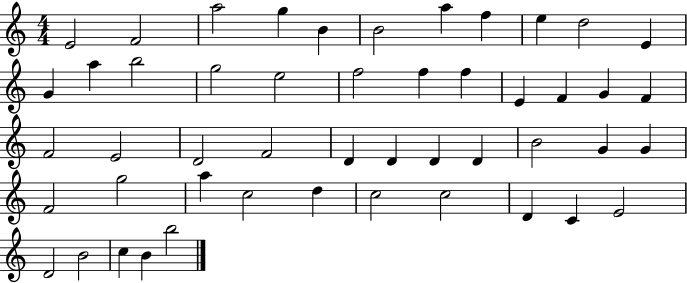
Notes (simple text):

E4/h F4/h A5/h G5/q B4/q B4/h A5/q F5/q E5/q D5/h E4/q G4/q A5/q B5/h G5/h E5/h F5/h F5/q F5/q E4/q F4/q G4/q F4/q F4/h E4/h D4/h F4/h D4/q D4/q D4/q D4/q B4/h G4/q G4/q F4/h G5/h A5/q C5/h D5/q C5/h C5/h D4/q C4/q E4/h D4/h B4/h C5/q B4/q B5/h